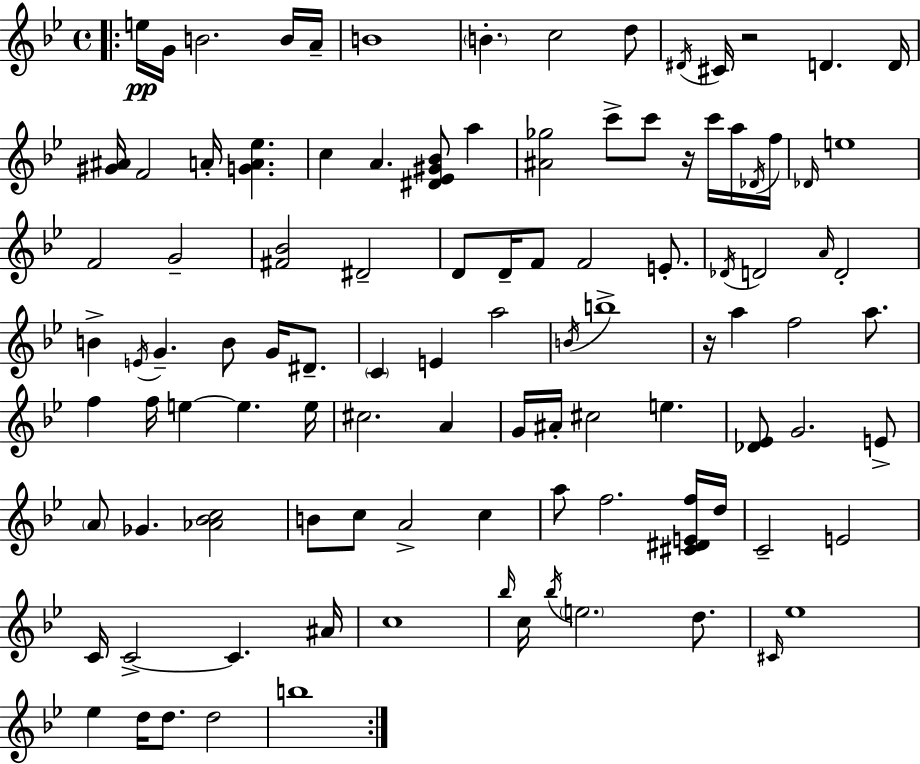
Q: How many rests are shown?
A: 3